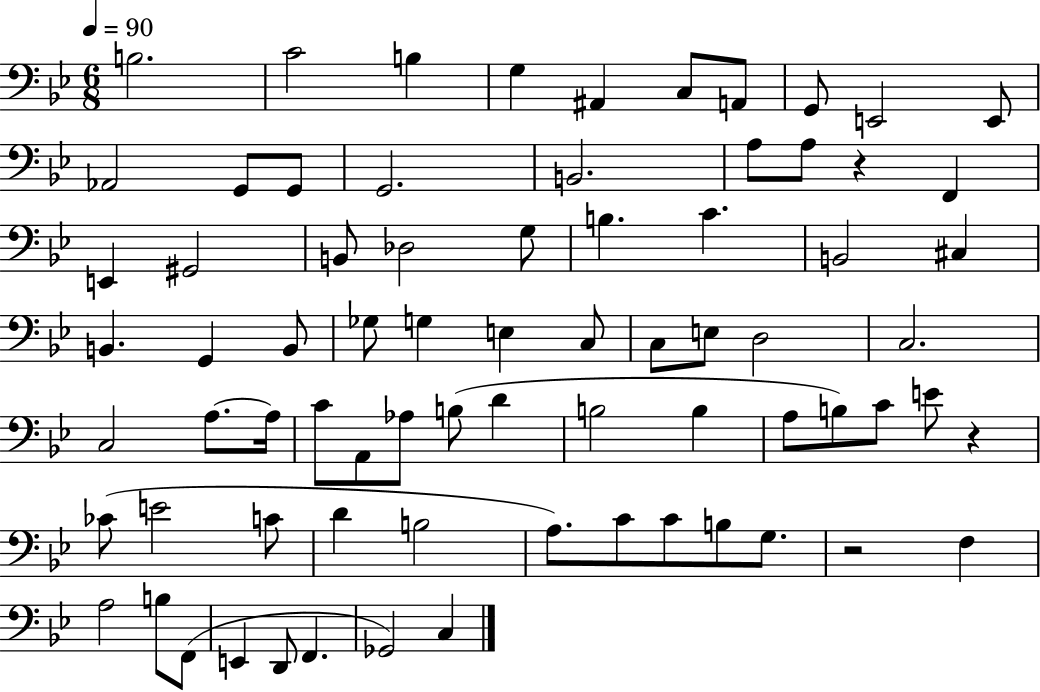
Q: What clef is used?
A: bass